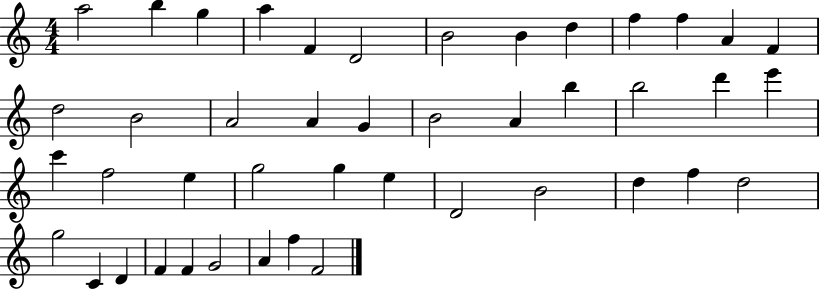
{
  \clef treble
  \numericTimeSignature
  \time 4/4
  \key c \major
  a''2 b''4 g''4 | a''4 f'4 d'2 | b'2 b'4 d''4 | f''4 f''4 a'4 f'4 | \break d''2 b'2 | a'2 a'4 g'4 | b'2 a'4 b''4 | b''2 d'''4 e'''4 | \break c'''4 f''2 e''4 | g''2 g''4 e''4 | d'2 b'2 | d''4 f''4 d''2 | \break g''2 c'4 d'4 | f'4 f'4 g'2 | a'4 f''4 f'2 | \bar "|."
}